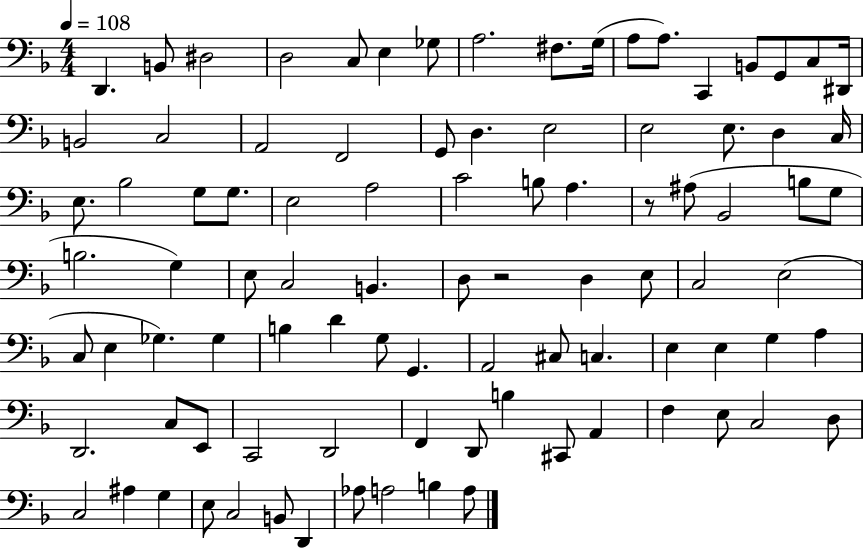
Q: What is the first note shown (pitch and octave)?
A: D2